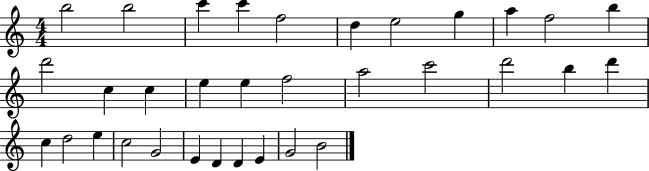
B5/h B5/h C6/q C6/q F5/h D5/q E5/h G5/q A5/q F5/h B5/q D6/h C5/q C5/q E5/q E5/q F5/h A5/h C6/h D6/h B5/q D6/q C5/q D5/h E5/q C5/h G4/h E4/q D4/q D4/q E4/q G4/h B4/h